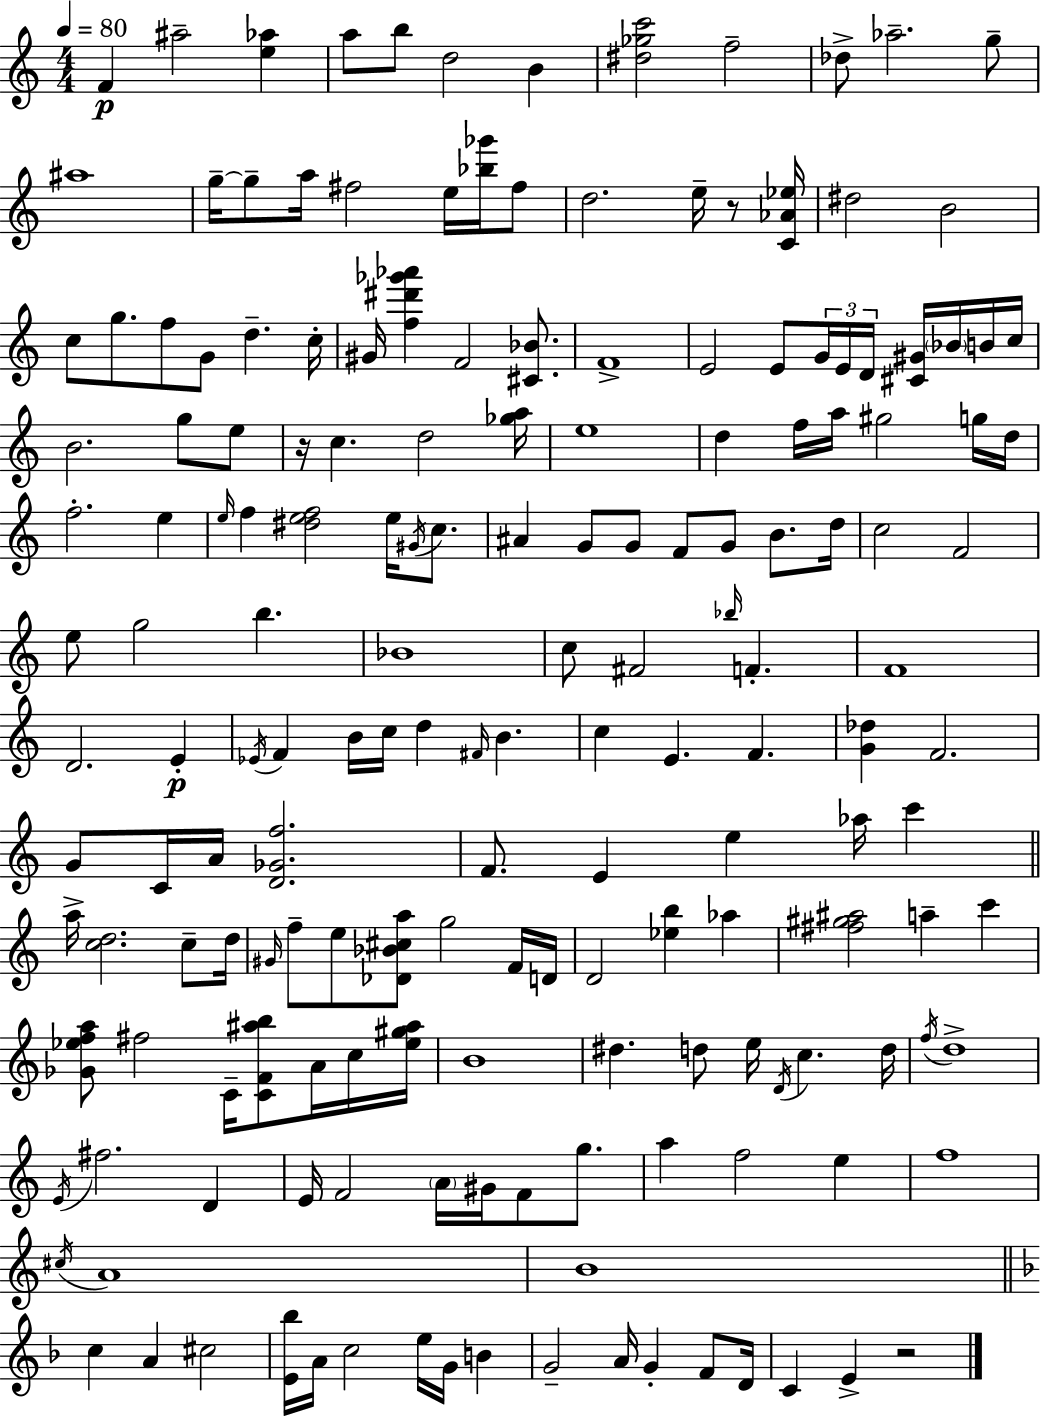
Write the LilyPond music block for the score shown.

{
  \clef treble
  \numericTimeSignature
  \time 4/4
  \key a \minor
  \tempo 4 = 80
  f'4\p ais''2-- <e'' aes''>4 | a''8 b''8 d''2 b'4 | <dis'' ges'' c'''>2 f''2-- | des''8-> aes''2.-- g''8-- | \break ais''1 | g''16--~ g''8-- a''16 fis''2 e''16 <bes'' ges'''>16 fis''8 | d''2. e''16-- r8 <c' aes' ees''>16 | dis''2 b'2 | \break c''8 g''8. f''8 g'8 d''4.-- c''16-. | gis'16 <f'' dis''' ges''' aes'''>4 f'2 <cis' bes'>8. | f'1-> | e'2 e'8 \tuplet 3/2 { g'16 e'16 d'16 } <cis' gis'>16 \parenthesize bes'16 b'16 c''16 | \break b'2. g''8 e''8 | r16 c''4. d''2 <ges'' a''>16 | e''1 | d''4 f''16 a''16 gis''2 g''16 d''16 | \break f''2.-. e''4 | \grace { e''16 } f''4 <dis'' e'' f''>2 e''16 \acciaccatura { gis'16 } c''8. | ais'4 g'8 g'8 f'8 g'8 b'8. d''16 | c''2 f'2 | \break e''8 g''2 b''4. | bes'1 | c''8 fis'2 \grace { bes''16 } f'4.-. | f'1 | \break d'2. e'4-.\p | \acciaccatura { ees'16 } f'4 b'16 c''16 d''4 \grace { fis'16 } b'4. | c''4 e'4. f'4. | <g' des''>4 f'2. | \break g'8 c'16 a'16 <d' ges' f''>2. | f'8. e'4 e''4 aes''16 c'''4 | \bar "||" \break \key c \major a''16-> <c'' d''>2. c''8-- d''16 | \grace { gis'16 } f''8-- e''8 <des' bes' cis'' a''>8 g''2 f'16 d'16 | d'2 <ees'' b''>4 aes''4 | <fis'' gis'' ais''>2 a''4-- c'''4 | \break <ges' ees'' f'' a''>8 fis''2 c'16-- <c' f' ais'' b''>8 a'16 c''16 <ees'' gis'' ais''>16 | b'1 | dis''4. d''8 e''16 \acciaccatura { d'16 } c''4. d''16 | \acciaccatura { f''16 } d''1-> | \break \acciaccatura { e'16 } fis''2. d'4 | e'16 f'2 \parenthesize a'16 gis'16 f'8 g''8. | a''4 f''2 e''4 | f''1 | \break \acciaccatura { cis''16 } a'1 | b'1 | \bar "||" \break \key f \major c''4 a'4 cis''2 | <e' bes''>16 a'16 c''2 e''16 g'16 b'4 | g'2-- a'16 g'4-. f'8 d'16 | c'4 e'4-> r2 | \break \bar "|."
}